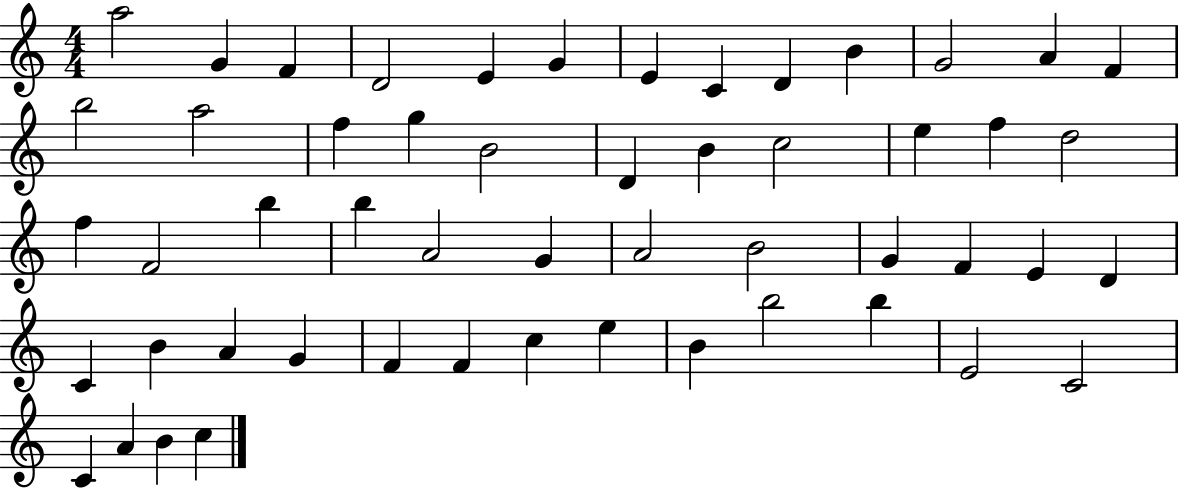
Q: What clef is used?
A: treble